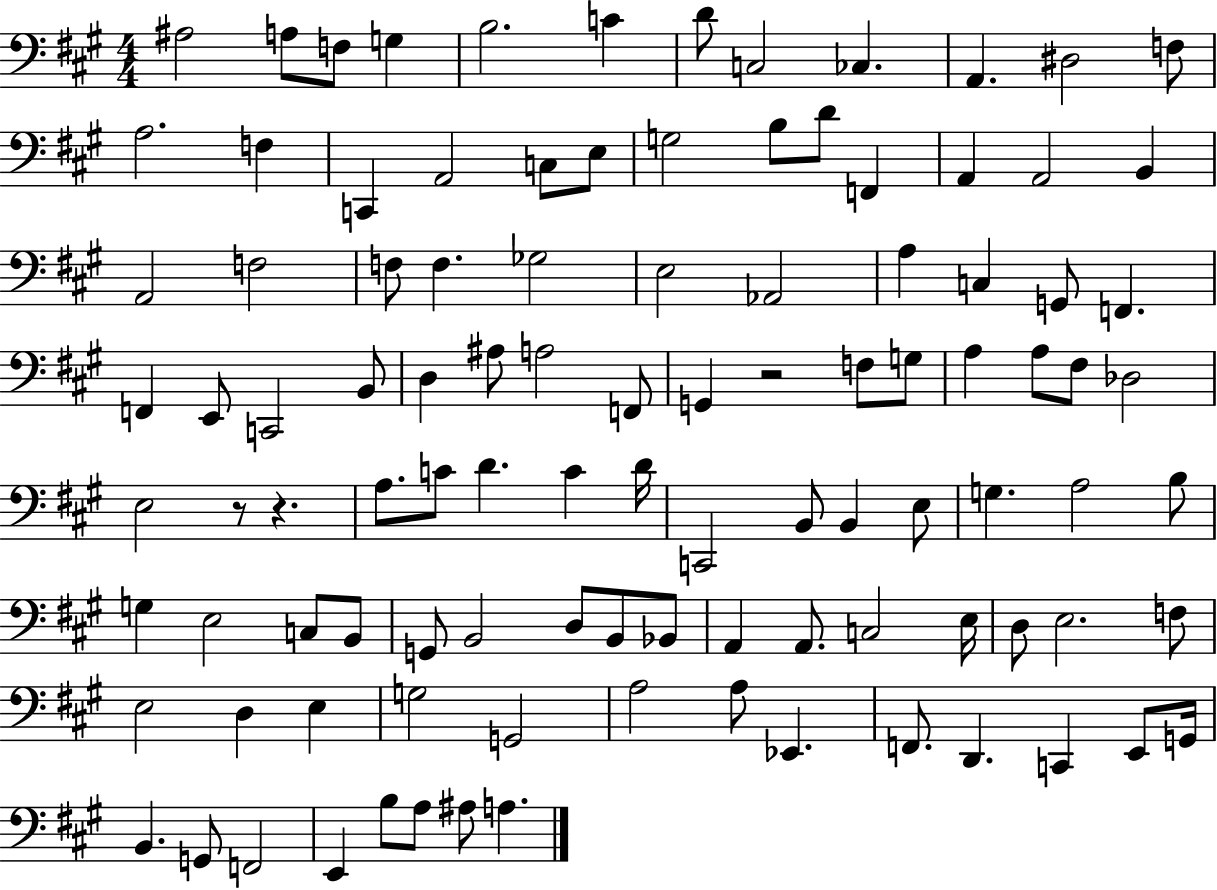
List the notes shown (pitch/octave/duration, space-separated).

A#3/h A3/e F3/e G3/q B3/h. C4/q D4/e C3/h Cb3/q. A2/q. D#3/h F3/e A3/h. F3/q C2/q A2/h C3/e E3/e G3/h B3/e D4/e F2/q A2/q A2/h B2/q A2/h F3/h F3/e F3/q. Gb3/h E3/h Ab2/h A3/q C3/q G2/e F2/q. F2/q E2/e C2/h B2/e D3/q A#3/e A3/h F2/e G2/q R/h F3/e G3/e A3/q A3/e F#3/e Db3/h E3/h R/e R/q. A3/e. C4/e D4/q. C4/q D4/s C2/h B2/e B2/q E3/e G3/q. A3/h B3/e G3/q E3/h C3/e B2/e G2/e B2/h D3/e B2/e Bb2/e A2/q A2/e. C3/h E3/s D3/e E3/h. F3/e E3/h D3/q E3/q G3/h G2/h A3/h A3/e Eb2/q. F2/e. D2/q. C2/q E2/e G2/s B2/q. G2/e F2/h E2/q B3/e A3/e A#3/e A3/q.